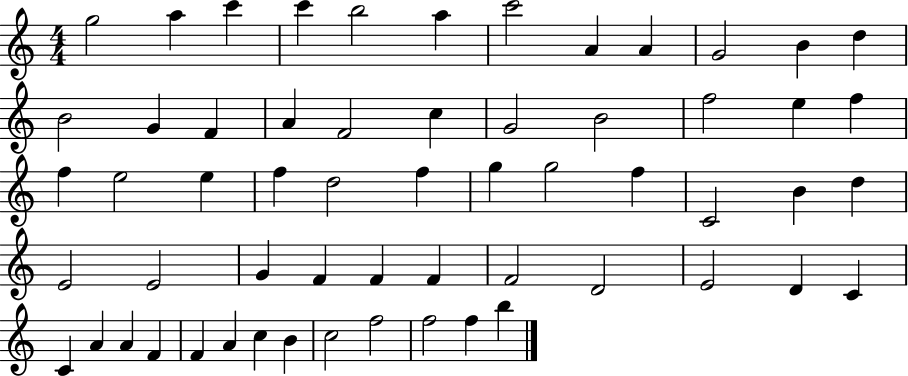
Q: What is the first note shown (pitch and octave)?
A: G5